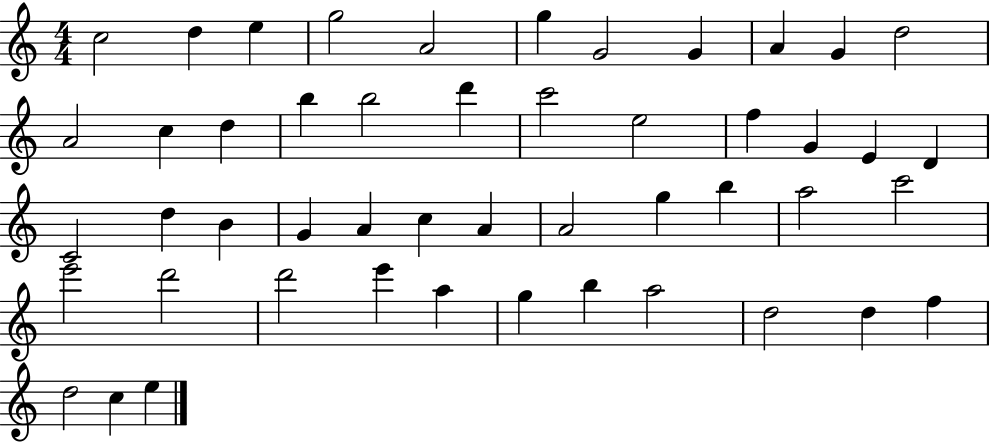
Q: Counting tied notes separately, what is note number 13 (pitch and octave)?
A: C5